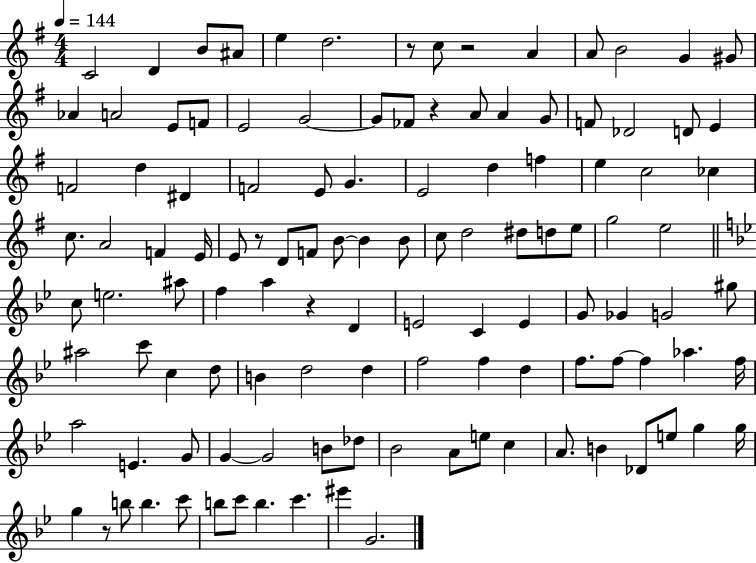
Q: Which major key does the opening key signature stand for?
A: G major